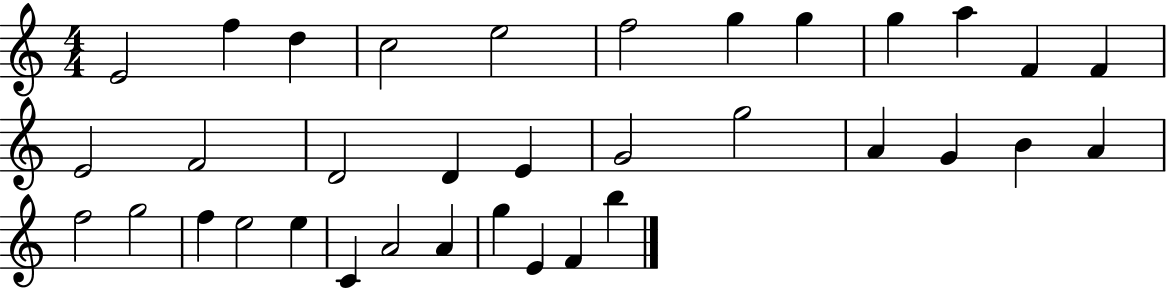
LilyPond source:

{
  \clef treble
  \numericTimeSignature
  \time 4/4
  \key c \major
  e'2 f''4 d''4 | c''2 e''2 | f''2 g''4 g''4 | g''4 a''4 f'4 f'4 | \break e'2 f'2 | d'2 d'4 e'4 | g'2 g''2 | a'4 g'4 b'4 a'4 | \break f''2 g''2 | f''4 e''2 e''4 | c'4 a'2 a'4 | g''4 e'4 f'4 b''4 | \break \bar "|."
}